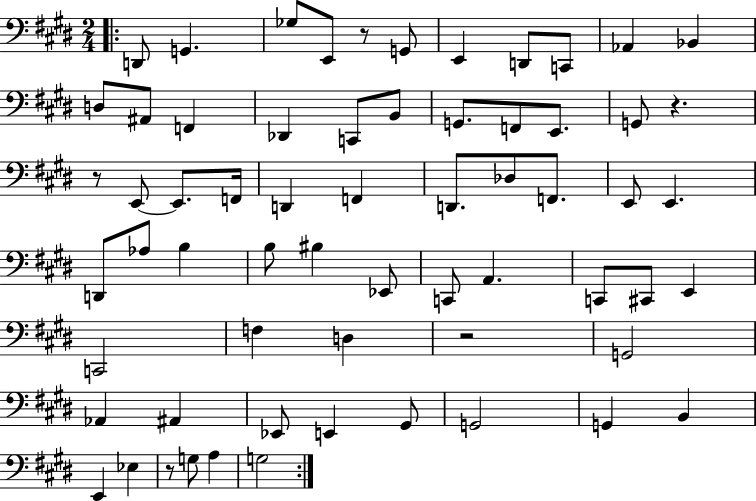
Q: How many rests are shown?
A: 5